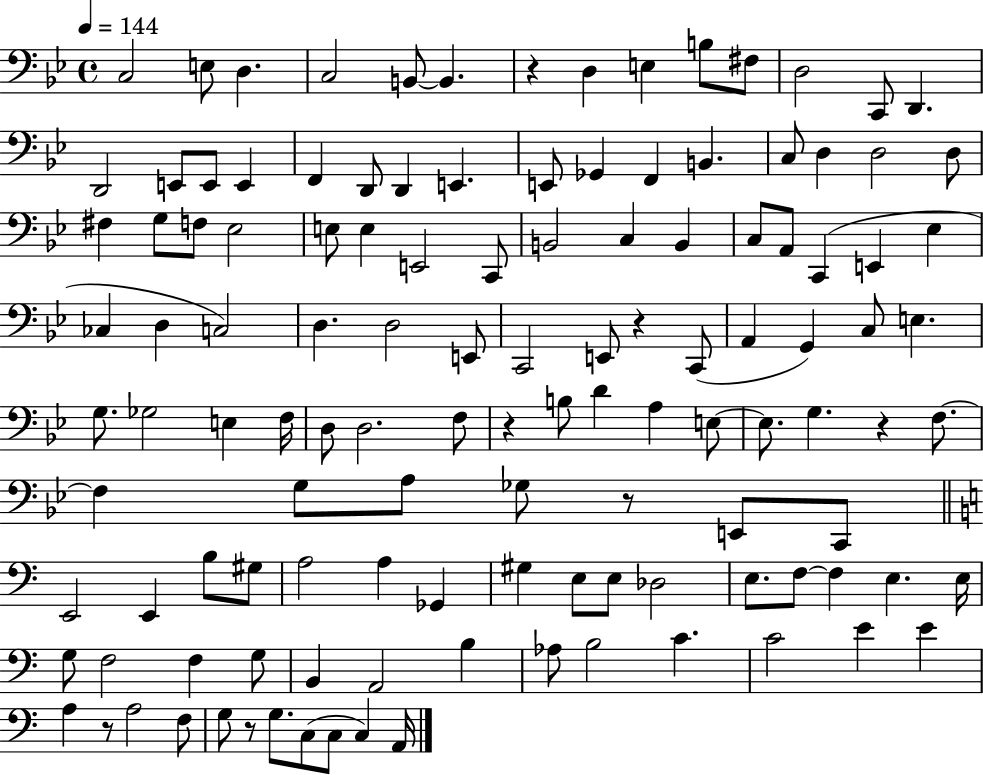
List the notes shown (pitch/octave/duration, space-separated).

C3/h E3/e D3/q. C3/h B2/e B2/q. R/q D3/q E3/q B3/e F#3/e D3/h C2/e D2/q. D2/h E2/e E2/e E2/q F2/q D2/e D2/q E2/q. E2/e Gb2/q F2/q B2/q. C3/e D3/q D3/h D3/e F#3/q G3/e F3/e Eb3/h E3/e E3/q E2/h C2/e B2/h C3/q B2/q C3/e A2/e C2/q E2/q Eb3/q Cb3/q D3/q C3/h D3/q. D3/h E2/e C2/h E2/e R/q C2/e A2/q G2/q C3/e E3/q. G3/e. Gb3/h E3/q F3/s D3/e D3/h. F3/e R/q B3/e D4/q A3/q E3/e E3/e. G3/q. R/q F3/e. F3/q G3/e A3/e Gb3/e R/e E2/e C2/e E2/h E2/q B3/e G#3/e A3/h A3/q Gb2/q G#3/q E3/e E3/e Db3/h E3/e. F3/e F3/q E3/q. E3/s G3/e F3/h F3/q G3/e B2/q A2/h B3/q Ab3/e B3/h C4/q. C4/h E4/q E4/q A3/q R/e A3/h F3/e G3/e R/e G3/e. C3/e C3/e C3/q A2/s